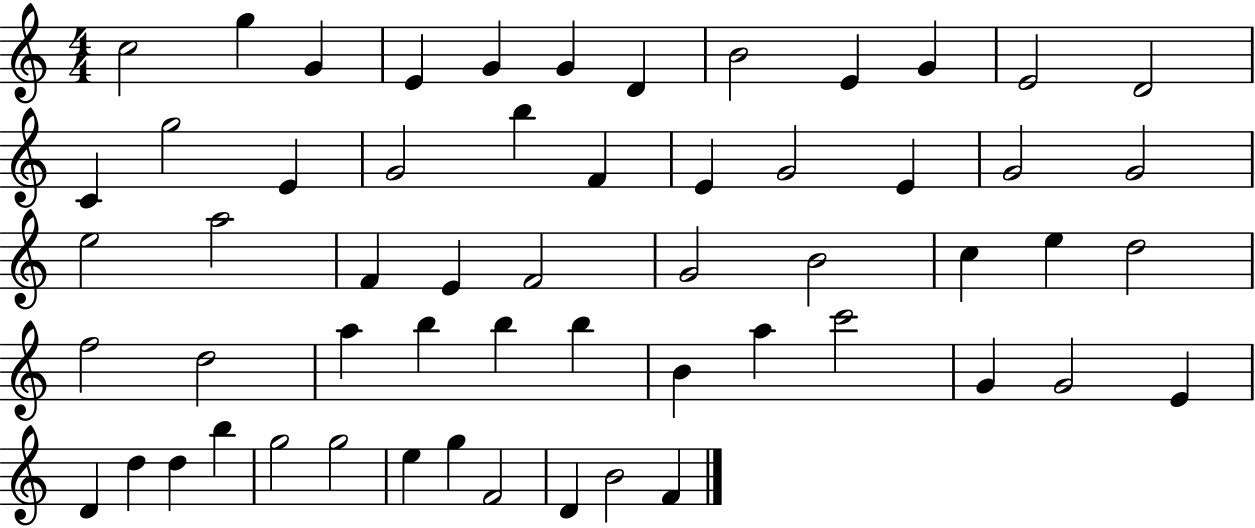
C5/h G5/q G4/q E4/q G4/q G4/q D4/q B4/h E4/q G4/q E4/h D4/h C4/q G5/h E4/q G4/h B5/q F4/q E4/q G4/h E4/q G4/h G4/h E5/h A5/h F4/q E4/q F4/h G4/h B4/h C5/q E5/q D5/h F5/h D5/h A5/q B5/q B5/q B5/q B4/q A5/q C6/h G4/q G4/h E4/q D4/q D5/q D5/q B5/q G5/h G5/h E5/q G5/q F4/h D4/q B4/h F4/q